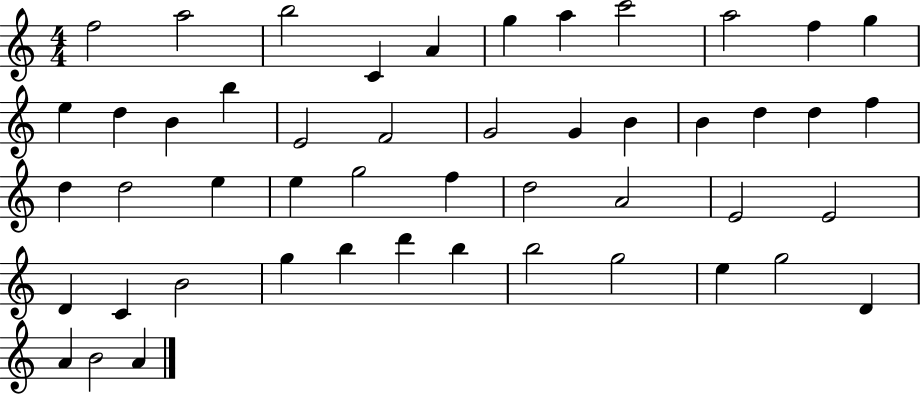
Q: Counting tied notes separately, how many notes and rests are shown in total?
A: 49